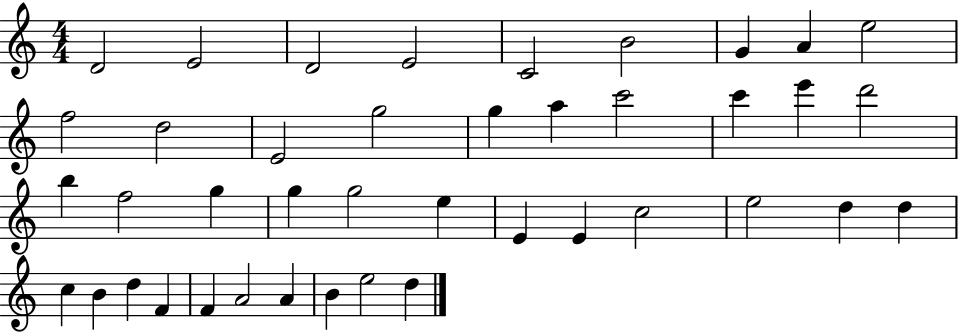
{
  \clef treble
  \numericTimeSignature
  \time 4/4
  \key c \major
  d'2 e'2 | d'2 e'2 | c'2 b'2 | g'4 a'4 e''2 | \break f''2 d''2 | e'2 g''2 | g''4 a''4 c'''2 | c'''4 e'''4 d'''2 | \break b''4 f''2 g''4 | g''4 g''2 e''4 | e'4 e'4 c''2 | e''2 d''4 d''4 | \break c''4 b'4 d''4 f'4 | f'4 a'2 a'4 | b'4 e''2 d''4 | \bar "|."
}